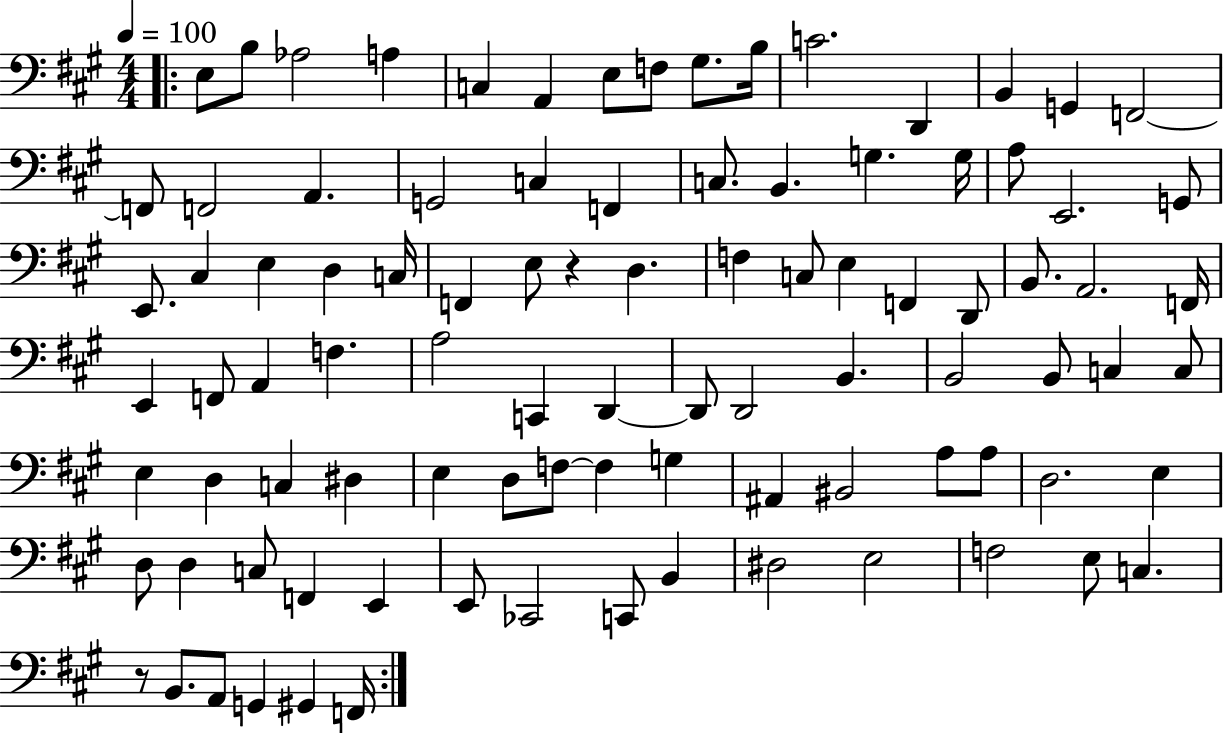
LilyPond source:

{
  \clef bass
  \numericTimeSignature
  \time 4/4
  \key a \major
  \tempo 4 = 100
  \repeat volta 2 { \bar ".|:" e8 b8 aes2 a4 | c4 a,4 e8 f8 gis8. b16 | c'2. d,4 | b,4 g,4 f,2~ | \break f,8 f,2 a,4. | g,2 c4 f,4 | c8. b,4. g4. g16 | a8 e,2. g,8 | \break e,8. cis4 e4 d4 c16 | f,4 e8 r4 d4. | f4 c8 e4 f,4 d,8 | b,8. a,2. f,16 | \break e,4 f,8 a,4 f4. | a2 c,4 d,4~ | d,8 d,2 b,4. | b,2 b,8 c4 c8 | \break e4 d4 c4 dis4 | e4 d8 f8~ f4 g4 | ais,4 bis,2 a8 a8 | d2. e4 | \break d8 d4 c8 f,4 e,4 | e,8 ces,2 c,8 b,4 | dis2 e2 | f2 e8 c4. | \break r8 b,8. a,8 g,4 gis,4 f,16 | }
}